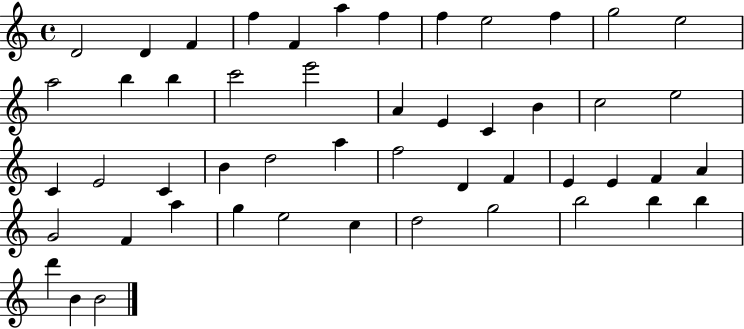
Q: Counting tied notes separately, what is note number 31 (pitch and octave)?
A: D4